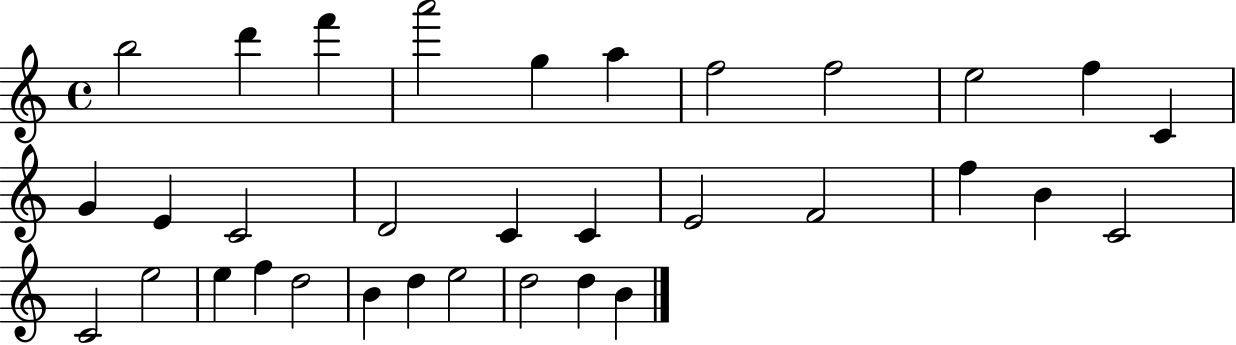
{
  \clef treble
  \time 4/4
  \defaultTimeSignature
  \key c \major
  b''2 d'''4 f'''4 | a'''2 g''4 a''4 | f''2 f''2 | e''2 f''4 c'4 | \break g'4 e'4 c'2 | d'2 c'4 c'4 | e'2 f'2 | f''4 b'4 c'2 | \break c'2 e''2 | e''4 f''4 d''2 | b'4 d''4 e''2 | d''2 d''4 b'4 | \break \bar "|."
}